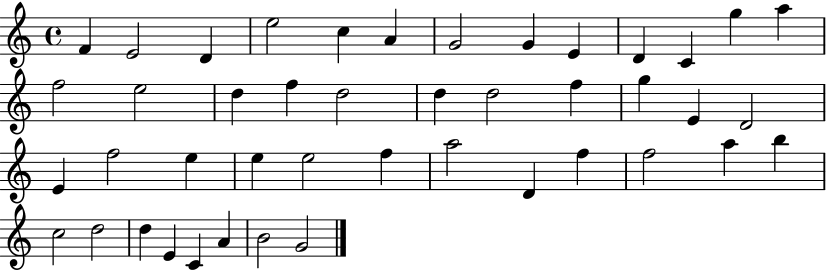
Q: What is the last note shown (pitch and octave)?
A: G4